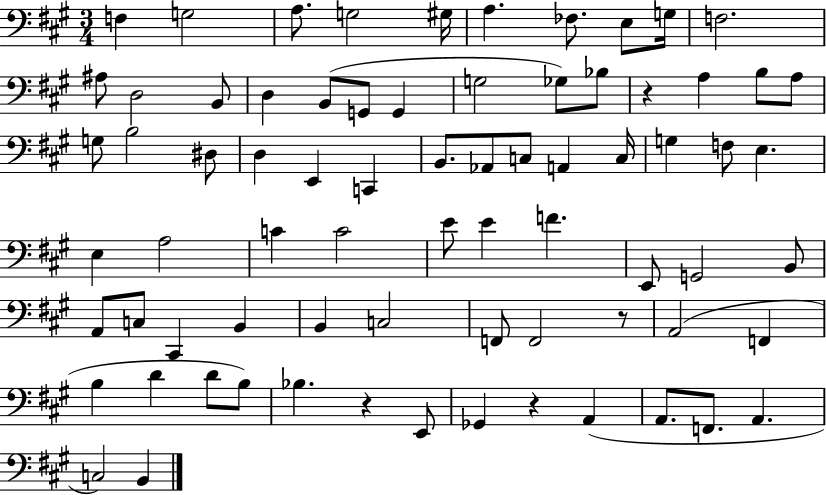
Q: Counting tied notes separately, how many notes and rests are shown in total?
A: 74